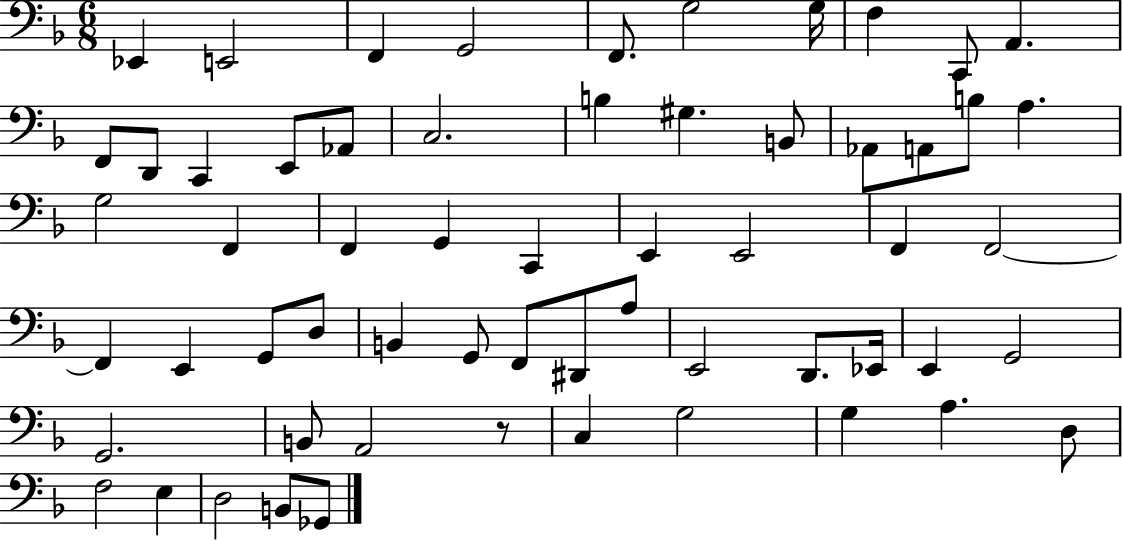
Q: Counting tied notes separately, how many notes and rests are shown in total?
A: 60